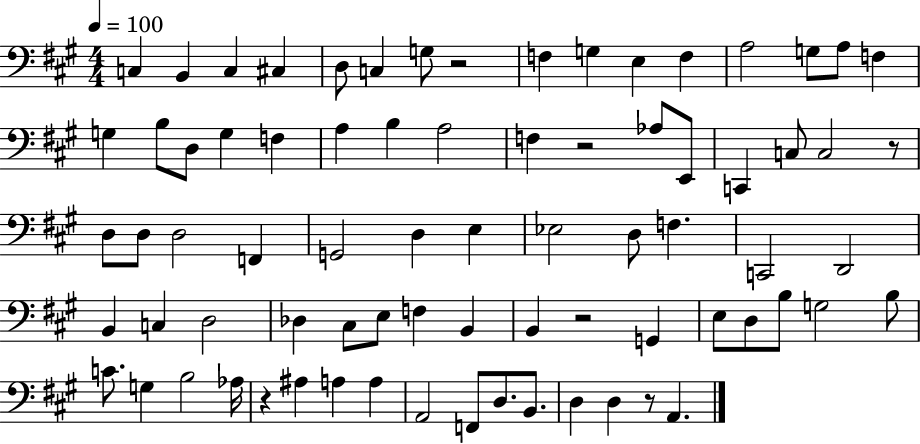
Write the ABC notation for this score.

X:1
T:
M:4/4
L:1/8
Q:1/4=100
K:A clef=bass
=C,2 B,,2 =C,2 ^C,2 | D, =C,2 =G, z4 | =F,2 =G,2 E,2 =F,2 | A,4 =G, A, =F,2 |
=G,2 B, D, =G,2 =F,2 | A,2 B,2 A,4 | =F,2 z4 _A, E,, | =C,,2 =C, =C,4 z |
D, D, D,4 =F,,2 | =G,,4 D,2 E,2 | _E,4 D, =F,3 | =C,,4 D,,4 |
B,,2 =C,2 D,4 | _D,2 C, E, =F,2 B,,2 | B,,2 z4 =G,,2 | E, D, B, =G,4 B, |
=C3/2 =G,2 B,4 _A,/2 | z2 ^A,2 =A,2 =A,2 | A,,4 =F,, D,3/2 B,,3/2 | D,2 D,2 z A,,3 |]